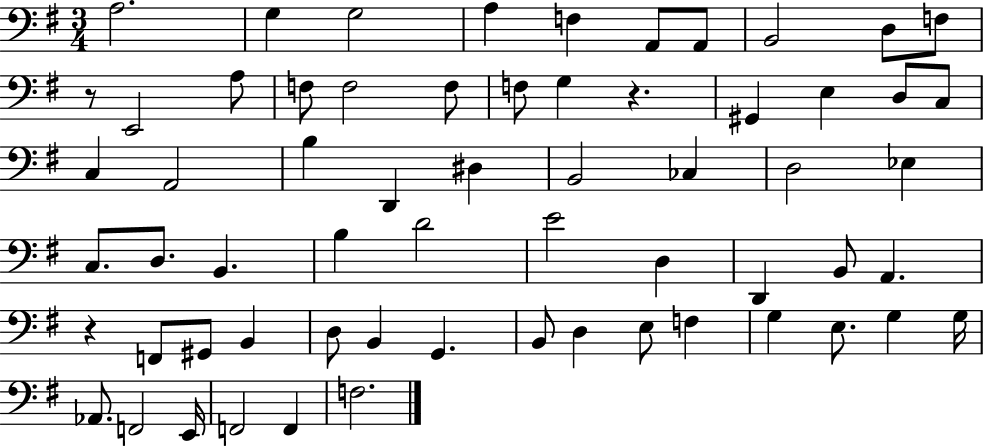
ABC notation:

X:1
T:
M:3/4
L:1/8
K:G clef=bass
A,6 | G,2 G,4 | A,2 =F,2 A,, A,, | B,,4 D, =F, |
z E,,4 A, | =F, =F,4 =F, | =F, G,2 z3 | ^G,,2 E,2 D, C, |
C,2 A,,4 | B,2 D,,2 ^D,2 | B,,4 _C,2 | D,4 _E,2 |
C,3/2 D,3/2 B,,3 | B,2 D4 | E4 D,2 | D,,2 B,, A,,3 |
z2 =F,, ^G,, B,,2 | D, B,,2 G,,3 | B,, D,2 E, =F,2 | G,2 E,3/2 G,2 G,/2 |
_A,,3/2 =F,,4 E,,/2 | =F,,4 =F,,2 | =F,6 |]